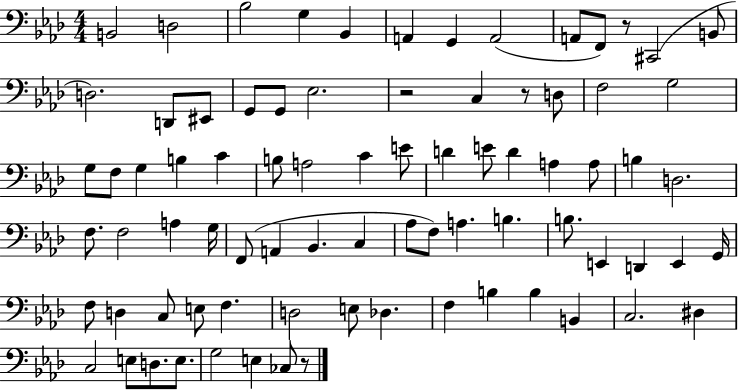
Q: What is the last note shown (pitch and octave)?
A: Cb3